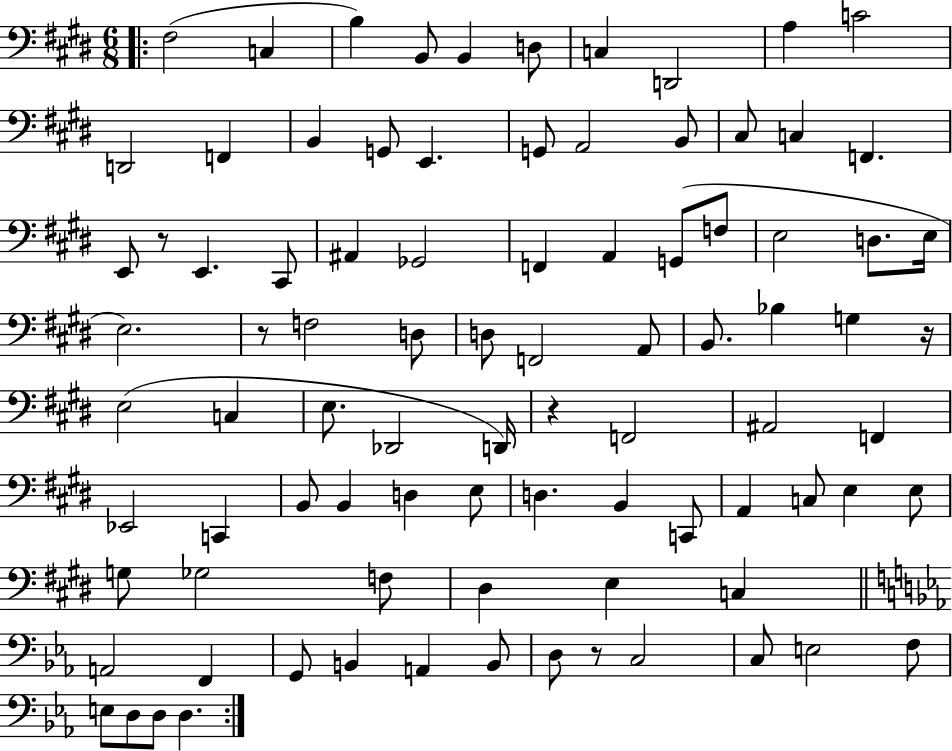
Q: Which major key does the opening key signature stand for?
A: E major